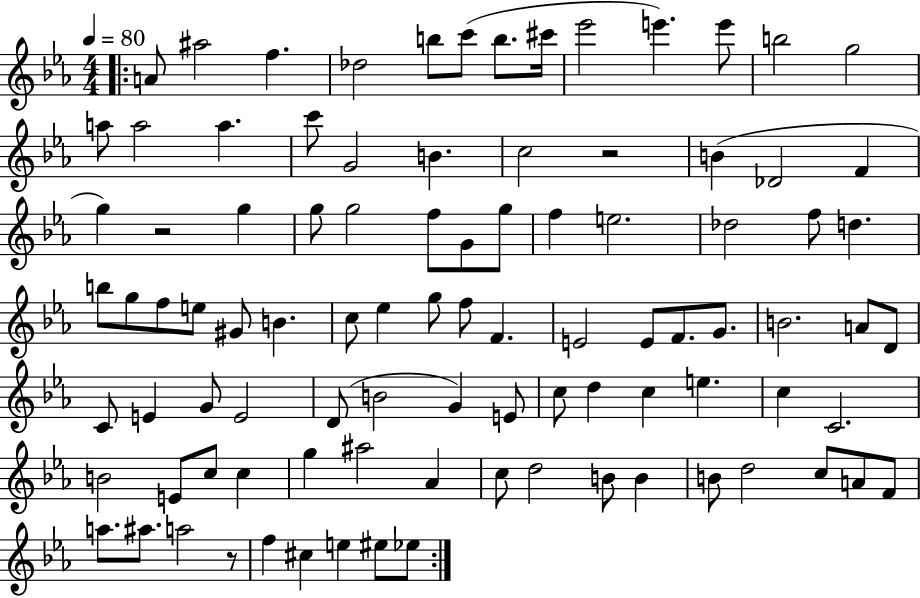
X:1
T:
M:4/4
L:1/8
Q:1/4=80
K:Eb
|: =A ^a4 f3 | _d4 =b (c' =b3/2 ^c'/2 | e'4 =e'3) =e' | =b4 g4 |
=a =a4 =a3 | c' G4 =B3 | c4 z4 | (=B2 _D4 F2 |
g2) z4 g2 | g g4 f G g | f2 =e6 | _d4 f =d3 |
=b g f =e ^G =B3 | c e2 g f F3 | =E4 =E F3/2 G3/2 | =B6 =A D |
C =E2 G =E4 | (D =B4 G2) =E | c d2 c2 =e3 | c2 C6 |
=B4 =E c c2 | g2 ^a4 _A2 | c d4 =B =B2 | =B d4 c =A F |
=a3/2 ^a3/2 =a4 z | f2 ^c2 =e2 ^e _e :|